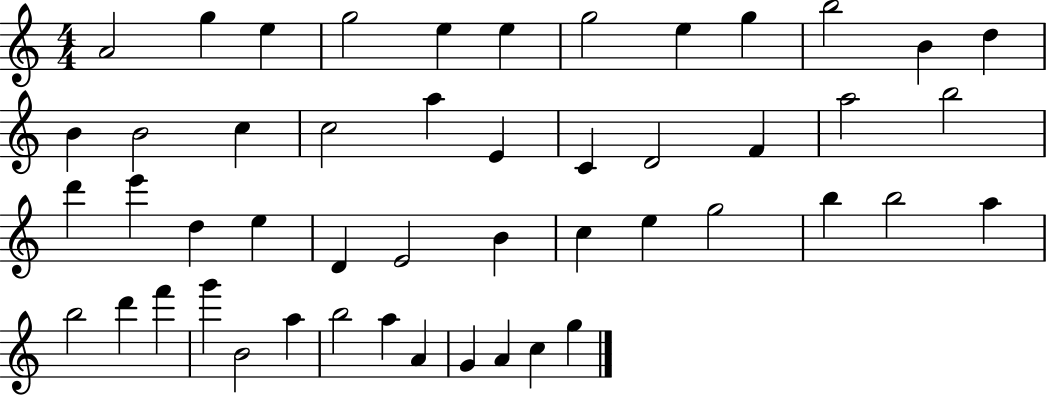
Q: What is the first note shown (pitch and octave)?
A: A4